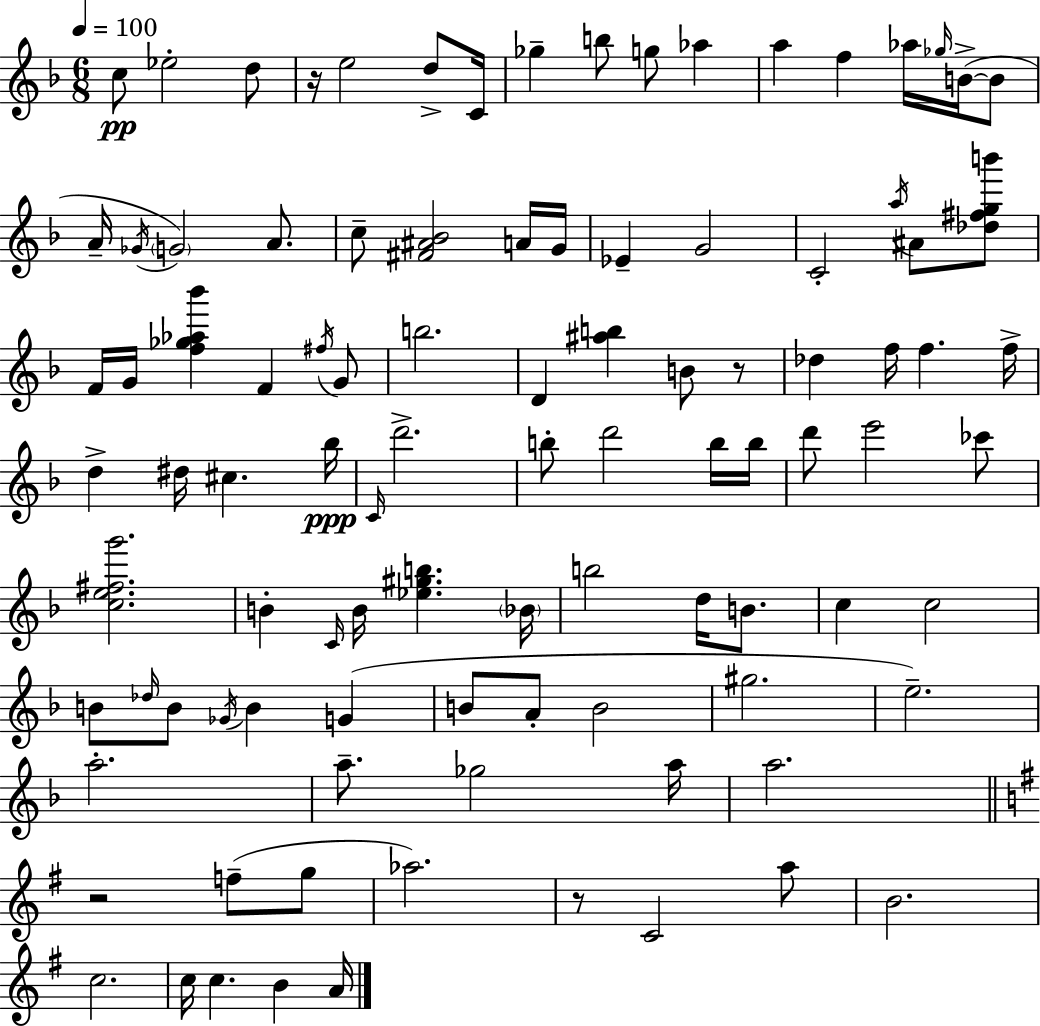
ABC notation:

X:1
T:
M:6/8
L:1/8
Q:1/4=100
K:F
!pp!c ._e4 d | z/2 e4 !accent!d C/2 | !tenuto!_g2 =b =g _a2 | a2 f2 _a/2 {_g/2} (!accent!=B/2- =B |
!tenuto!A/2 {/_G/2} =G4) A3/2 | !tenuto!c [^F^AB]4 =A/2 G/2 | !tenuto!_E2 G4 | .C4 {/a/2} ^A [_d^fg=b'] |
F/2 G/2 [f_g_ab']2 F2 {/^f/2} =G | =b6 | D2 [^a=b]2 =B z | _d2 f/2 f3 !accent!f/2 |
!accent!d2 ^d/2 ^c3 !ppp!b/2 | {C/2} !accent!d'6 | .=b d'4 =b/2 =b/2 | d' e'4 _c' |
[ce^fg']6 | .=B2 {C/2} =B/2 [_e^g=b]3 _B/2 | =b4 d/2 =B3/2 | c2 c4 |
=B {_d/2} =B {/_G/2} =B2 (=G2 | =B .A =B4 | ^g6 | !tenuto!e6) |
.a6 | !tenuto!a3/2 _g4 a/2 | a6 ||
K:G
z4 (!tenuto!=f g | _a6) | z C4 a | B6 |
c6 | c/2 c3 B2 A/2 |]